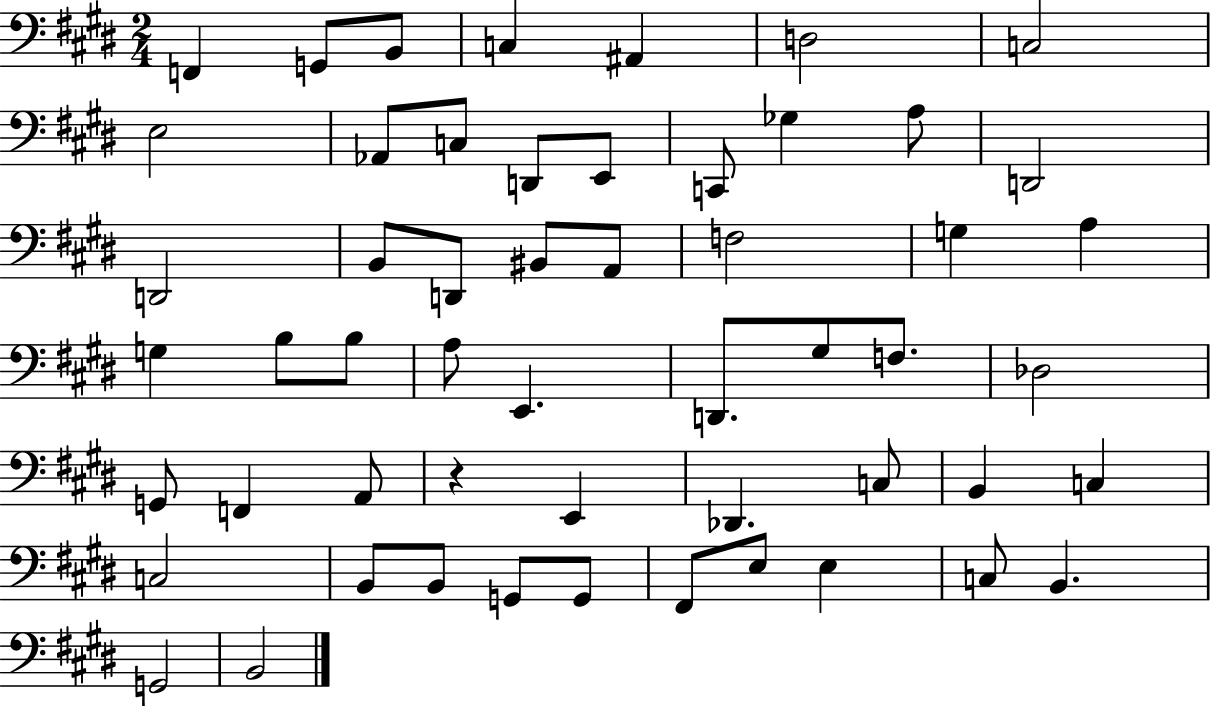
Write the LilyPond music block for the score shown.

{
  \clef bass
  \numericTimeSignature
  \time 2/4
  \key e \major
  f,4 g,8 b,8 | c4 ais,4 | d2 | c2 | \break e2 | aes,8 c8 d,8 e,8 | c,8 ges4 a8 | d,2 | \break d,2 | b,8 d,8 bis,8 a,8 | f2 | g4 a4 | \break g4 b8 b8 | a8 e,4. | d,8. gis8 f8. | des2 | \break g,8 f,4 a,8 | r4 e,4 | des,4. c8 | b,4 c4 | \break c2 | b,8 b,8 g,8 g,8 | fis,8 e8 e4 | c8 b,4. | \break g,2 | b,2 | \bar "|."
}